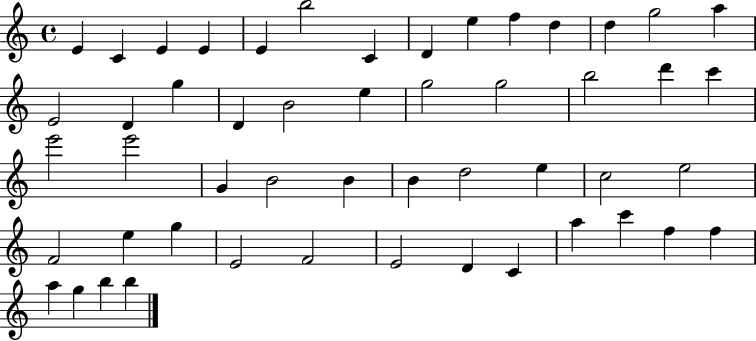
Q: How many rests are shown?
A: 0